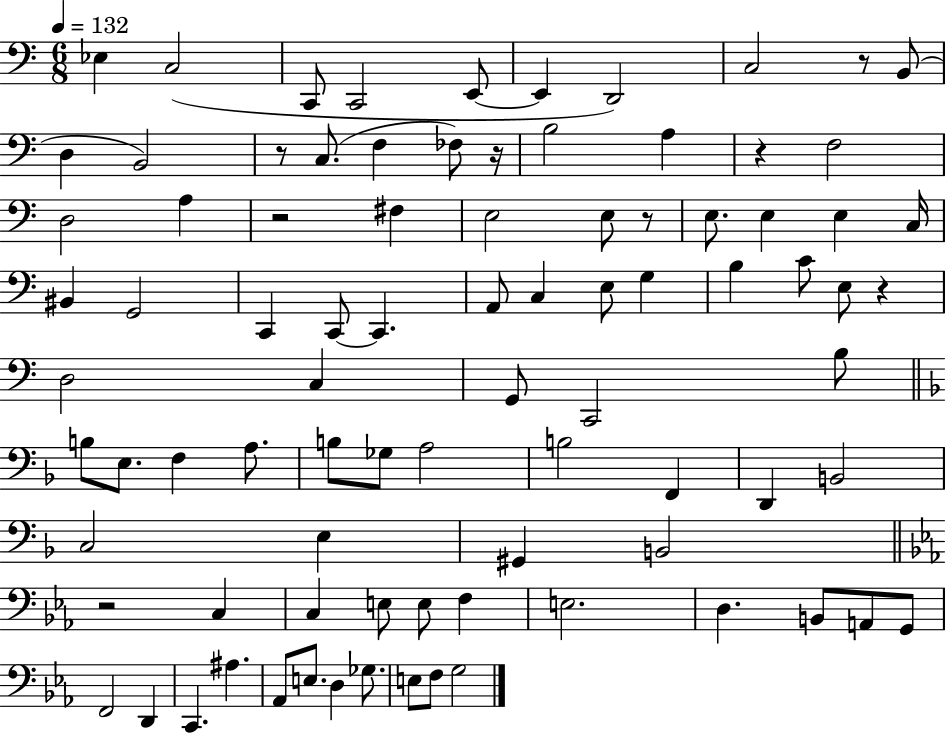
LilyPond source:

{
  \clef bass
  \numericTimeSignature
  \time 6/8
  \key c \major
  \tempo 4 = 132
  ees4 c2( | c,8 c,2 e,8~ | e,4 d,2) | c2 r8 b,8( | \break d4 b,2) | r8 c8.( f4 fes8) r16 | b2 a4 | r4 f2 | \break d2 a4 | r2 fis4 | e2 e8 r8 | e8. e4 e4 c16 | \break bis,4 g,2 | c,4 c,8~ c,4. | a,8 c4 e8 g4 | b4 c'8 e8 r4 | \break d2 c4 | g,8 c,2 b8 | \bar "||" \break \key f \major b8 e8. f4 a8. | b8 ges8 a2 | b2 f,4 | d,4 b,2 | \break c2 e4 | gis,4 b,2 | \bar "||" \break \key c \minor r2 c4 | c4 e8 e8 f4 | e2. | d4. b,8 a,8 g,8 | \break f,2 d,4 | c,4. ais4. | aes,8 e8. d4 ges8. | e8 f8 g2 | \break \bar "|."
}